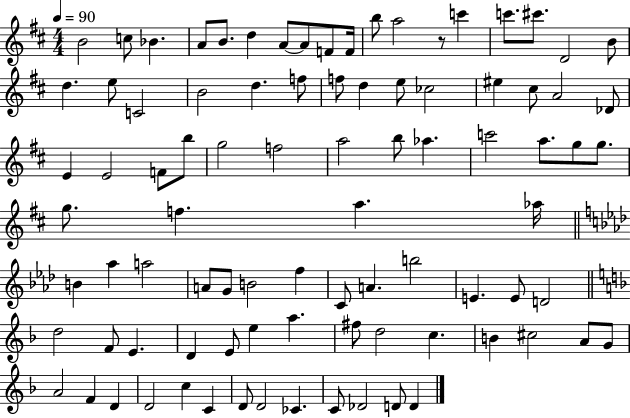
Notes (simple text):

B4/h C5/e Bb4/q. A4/e B4/e. D5/q A4/e A4/e F4/e F4/s B5/e A5/h R/e C6/q C6/e. C#6/e. D4/h B4/e D5/q. E5/e C4/h B4/h D5/q. F5/e F5/e D5/q E5/e Cb5/h E#5/q C#5/e A4/h Db4/e E4/q E4/h F4/e B5/e G5/h F5/h A5/h B5/e Ab5/q. C6/h A5/e. G5/e G5/e. G5/e. F5/q. A5/q. Ab5/s B4/q Ab5/q A5/h A4/e G4/e B4/h F5/q C4/e A4/q. B5/h E4/q. E4/e D4/h D5/h F4/e E4/q. D4/q E4/e E5/q A5/q. F#5/e D5/h C5/q. B4/q C#5/h A4/e G4/e A4/h F4/q D4/q D4/h C5/q C4/q D4/e D4/h Cb4/q. C4/e Db4/h D4/e D4/q